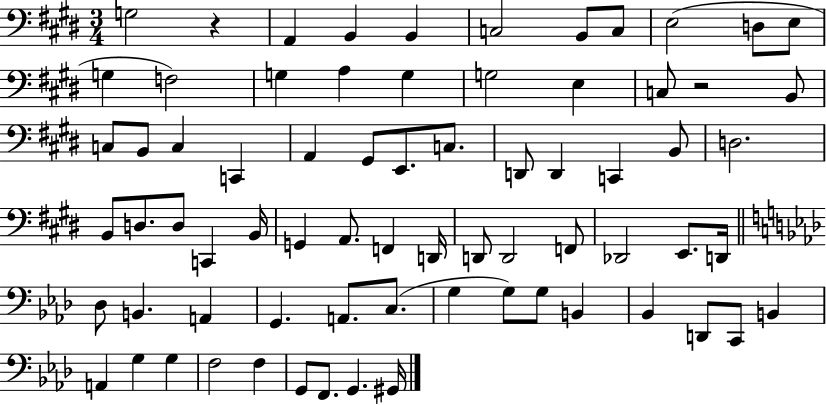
{
  \clef bass
  \numericTimeSignature
  \time 3/4
  \key e \major
  g2 r4 | a,4 b,4 b,4 | c2 b,8 c8 | e2( d8 e8 | \break g4 f2) | g4 a4 g4 | g2 e4 | c8 r2 b,8 | \break c8 b,8 c4 c,4 | a,4 gis,8 e,8. c8. | d,8 d,4 c,4 b,8 | d2. | \break b,8 d8. d8 c,4 b,16 | g,4 a,8. f,4 d,16 | d,8 d,2 f,8 | des,2 e,8. d,16 | \break \bar "||" \break \key aes \major des8 b,4. a,4 | g,4. a,8. c8.( | g4 g8) g8 b,4 | bes,4 d,8 c,8 b,4 | \break a,4 g4 g4 | f2 f4 | g,8 f,8. g,4. gis,16 | \bar "|."
}